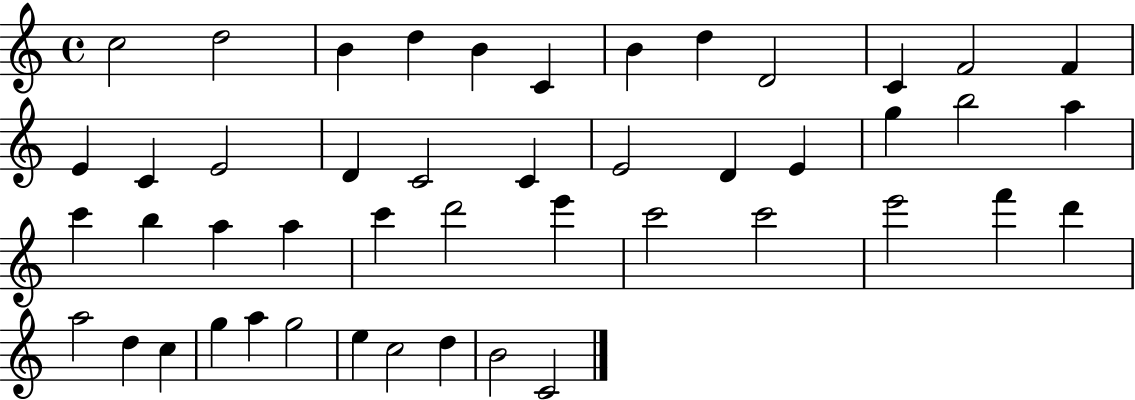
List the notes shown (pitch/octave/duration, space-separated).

C5/h D5/h B4/q D5/q B4/q C4/q B4/q D5/q D4/h C4/q F4/h F4/q E4/q C4/q E4/h D4/q C4/h C4/q E4/h D4/q E4/q G5/q B5/h A5/q C6/q B5/q A5/q A5/q C6/q D6/h E6/q C6/h C6/h E6/h F6/q D6/q A5/h D5/q C5/q G5/q A5/q G5/h E5/q C5/h D5/q B4/h C4/h